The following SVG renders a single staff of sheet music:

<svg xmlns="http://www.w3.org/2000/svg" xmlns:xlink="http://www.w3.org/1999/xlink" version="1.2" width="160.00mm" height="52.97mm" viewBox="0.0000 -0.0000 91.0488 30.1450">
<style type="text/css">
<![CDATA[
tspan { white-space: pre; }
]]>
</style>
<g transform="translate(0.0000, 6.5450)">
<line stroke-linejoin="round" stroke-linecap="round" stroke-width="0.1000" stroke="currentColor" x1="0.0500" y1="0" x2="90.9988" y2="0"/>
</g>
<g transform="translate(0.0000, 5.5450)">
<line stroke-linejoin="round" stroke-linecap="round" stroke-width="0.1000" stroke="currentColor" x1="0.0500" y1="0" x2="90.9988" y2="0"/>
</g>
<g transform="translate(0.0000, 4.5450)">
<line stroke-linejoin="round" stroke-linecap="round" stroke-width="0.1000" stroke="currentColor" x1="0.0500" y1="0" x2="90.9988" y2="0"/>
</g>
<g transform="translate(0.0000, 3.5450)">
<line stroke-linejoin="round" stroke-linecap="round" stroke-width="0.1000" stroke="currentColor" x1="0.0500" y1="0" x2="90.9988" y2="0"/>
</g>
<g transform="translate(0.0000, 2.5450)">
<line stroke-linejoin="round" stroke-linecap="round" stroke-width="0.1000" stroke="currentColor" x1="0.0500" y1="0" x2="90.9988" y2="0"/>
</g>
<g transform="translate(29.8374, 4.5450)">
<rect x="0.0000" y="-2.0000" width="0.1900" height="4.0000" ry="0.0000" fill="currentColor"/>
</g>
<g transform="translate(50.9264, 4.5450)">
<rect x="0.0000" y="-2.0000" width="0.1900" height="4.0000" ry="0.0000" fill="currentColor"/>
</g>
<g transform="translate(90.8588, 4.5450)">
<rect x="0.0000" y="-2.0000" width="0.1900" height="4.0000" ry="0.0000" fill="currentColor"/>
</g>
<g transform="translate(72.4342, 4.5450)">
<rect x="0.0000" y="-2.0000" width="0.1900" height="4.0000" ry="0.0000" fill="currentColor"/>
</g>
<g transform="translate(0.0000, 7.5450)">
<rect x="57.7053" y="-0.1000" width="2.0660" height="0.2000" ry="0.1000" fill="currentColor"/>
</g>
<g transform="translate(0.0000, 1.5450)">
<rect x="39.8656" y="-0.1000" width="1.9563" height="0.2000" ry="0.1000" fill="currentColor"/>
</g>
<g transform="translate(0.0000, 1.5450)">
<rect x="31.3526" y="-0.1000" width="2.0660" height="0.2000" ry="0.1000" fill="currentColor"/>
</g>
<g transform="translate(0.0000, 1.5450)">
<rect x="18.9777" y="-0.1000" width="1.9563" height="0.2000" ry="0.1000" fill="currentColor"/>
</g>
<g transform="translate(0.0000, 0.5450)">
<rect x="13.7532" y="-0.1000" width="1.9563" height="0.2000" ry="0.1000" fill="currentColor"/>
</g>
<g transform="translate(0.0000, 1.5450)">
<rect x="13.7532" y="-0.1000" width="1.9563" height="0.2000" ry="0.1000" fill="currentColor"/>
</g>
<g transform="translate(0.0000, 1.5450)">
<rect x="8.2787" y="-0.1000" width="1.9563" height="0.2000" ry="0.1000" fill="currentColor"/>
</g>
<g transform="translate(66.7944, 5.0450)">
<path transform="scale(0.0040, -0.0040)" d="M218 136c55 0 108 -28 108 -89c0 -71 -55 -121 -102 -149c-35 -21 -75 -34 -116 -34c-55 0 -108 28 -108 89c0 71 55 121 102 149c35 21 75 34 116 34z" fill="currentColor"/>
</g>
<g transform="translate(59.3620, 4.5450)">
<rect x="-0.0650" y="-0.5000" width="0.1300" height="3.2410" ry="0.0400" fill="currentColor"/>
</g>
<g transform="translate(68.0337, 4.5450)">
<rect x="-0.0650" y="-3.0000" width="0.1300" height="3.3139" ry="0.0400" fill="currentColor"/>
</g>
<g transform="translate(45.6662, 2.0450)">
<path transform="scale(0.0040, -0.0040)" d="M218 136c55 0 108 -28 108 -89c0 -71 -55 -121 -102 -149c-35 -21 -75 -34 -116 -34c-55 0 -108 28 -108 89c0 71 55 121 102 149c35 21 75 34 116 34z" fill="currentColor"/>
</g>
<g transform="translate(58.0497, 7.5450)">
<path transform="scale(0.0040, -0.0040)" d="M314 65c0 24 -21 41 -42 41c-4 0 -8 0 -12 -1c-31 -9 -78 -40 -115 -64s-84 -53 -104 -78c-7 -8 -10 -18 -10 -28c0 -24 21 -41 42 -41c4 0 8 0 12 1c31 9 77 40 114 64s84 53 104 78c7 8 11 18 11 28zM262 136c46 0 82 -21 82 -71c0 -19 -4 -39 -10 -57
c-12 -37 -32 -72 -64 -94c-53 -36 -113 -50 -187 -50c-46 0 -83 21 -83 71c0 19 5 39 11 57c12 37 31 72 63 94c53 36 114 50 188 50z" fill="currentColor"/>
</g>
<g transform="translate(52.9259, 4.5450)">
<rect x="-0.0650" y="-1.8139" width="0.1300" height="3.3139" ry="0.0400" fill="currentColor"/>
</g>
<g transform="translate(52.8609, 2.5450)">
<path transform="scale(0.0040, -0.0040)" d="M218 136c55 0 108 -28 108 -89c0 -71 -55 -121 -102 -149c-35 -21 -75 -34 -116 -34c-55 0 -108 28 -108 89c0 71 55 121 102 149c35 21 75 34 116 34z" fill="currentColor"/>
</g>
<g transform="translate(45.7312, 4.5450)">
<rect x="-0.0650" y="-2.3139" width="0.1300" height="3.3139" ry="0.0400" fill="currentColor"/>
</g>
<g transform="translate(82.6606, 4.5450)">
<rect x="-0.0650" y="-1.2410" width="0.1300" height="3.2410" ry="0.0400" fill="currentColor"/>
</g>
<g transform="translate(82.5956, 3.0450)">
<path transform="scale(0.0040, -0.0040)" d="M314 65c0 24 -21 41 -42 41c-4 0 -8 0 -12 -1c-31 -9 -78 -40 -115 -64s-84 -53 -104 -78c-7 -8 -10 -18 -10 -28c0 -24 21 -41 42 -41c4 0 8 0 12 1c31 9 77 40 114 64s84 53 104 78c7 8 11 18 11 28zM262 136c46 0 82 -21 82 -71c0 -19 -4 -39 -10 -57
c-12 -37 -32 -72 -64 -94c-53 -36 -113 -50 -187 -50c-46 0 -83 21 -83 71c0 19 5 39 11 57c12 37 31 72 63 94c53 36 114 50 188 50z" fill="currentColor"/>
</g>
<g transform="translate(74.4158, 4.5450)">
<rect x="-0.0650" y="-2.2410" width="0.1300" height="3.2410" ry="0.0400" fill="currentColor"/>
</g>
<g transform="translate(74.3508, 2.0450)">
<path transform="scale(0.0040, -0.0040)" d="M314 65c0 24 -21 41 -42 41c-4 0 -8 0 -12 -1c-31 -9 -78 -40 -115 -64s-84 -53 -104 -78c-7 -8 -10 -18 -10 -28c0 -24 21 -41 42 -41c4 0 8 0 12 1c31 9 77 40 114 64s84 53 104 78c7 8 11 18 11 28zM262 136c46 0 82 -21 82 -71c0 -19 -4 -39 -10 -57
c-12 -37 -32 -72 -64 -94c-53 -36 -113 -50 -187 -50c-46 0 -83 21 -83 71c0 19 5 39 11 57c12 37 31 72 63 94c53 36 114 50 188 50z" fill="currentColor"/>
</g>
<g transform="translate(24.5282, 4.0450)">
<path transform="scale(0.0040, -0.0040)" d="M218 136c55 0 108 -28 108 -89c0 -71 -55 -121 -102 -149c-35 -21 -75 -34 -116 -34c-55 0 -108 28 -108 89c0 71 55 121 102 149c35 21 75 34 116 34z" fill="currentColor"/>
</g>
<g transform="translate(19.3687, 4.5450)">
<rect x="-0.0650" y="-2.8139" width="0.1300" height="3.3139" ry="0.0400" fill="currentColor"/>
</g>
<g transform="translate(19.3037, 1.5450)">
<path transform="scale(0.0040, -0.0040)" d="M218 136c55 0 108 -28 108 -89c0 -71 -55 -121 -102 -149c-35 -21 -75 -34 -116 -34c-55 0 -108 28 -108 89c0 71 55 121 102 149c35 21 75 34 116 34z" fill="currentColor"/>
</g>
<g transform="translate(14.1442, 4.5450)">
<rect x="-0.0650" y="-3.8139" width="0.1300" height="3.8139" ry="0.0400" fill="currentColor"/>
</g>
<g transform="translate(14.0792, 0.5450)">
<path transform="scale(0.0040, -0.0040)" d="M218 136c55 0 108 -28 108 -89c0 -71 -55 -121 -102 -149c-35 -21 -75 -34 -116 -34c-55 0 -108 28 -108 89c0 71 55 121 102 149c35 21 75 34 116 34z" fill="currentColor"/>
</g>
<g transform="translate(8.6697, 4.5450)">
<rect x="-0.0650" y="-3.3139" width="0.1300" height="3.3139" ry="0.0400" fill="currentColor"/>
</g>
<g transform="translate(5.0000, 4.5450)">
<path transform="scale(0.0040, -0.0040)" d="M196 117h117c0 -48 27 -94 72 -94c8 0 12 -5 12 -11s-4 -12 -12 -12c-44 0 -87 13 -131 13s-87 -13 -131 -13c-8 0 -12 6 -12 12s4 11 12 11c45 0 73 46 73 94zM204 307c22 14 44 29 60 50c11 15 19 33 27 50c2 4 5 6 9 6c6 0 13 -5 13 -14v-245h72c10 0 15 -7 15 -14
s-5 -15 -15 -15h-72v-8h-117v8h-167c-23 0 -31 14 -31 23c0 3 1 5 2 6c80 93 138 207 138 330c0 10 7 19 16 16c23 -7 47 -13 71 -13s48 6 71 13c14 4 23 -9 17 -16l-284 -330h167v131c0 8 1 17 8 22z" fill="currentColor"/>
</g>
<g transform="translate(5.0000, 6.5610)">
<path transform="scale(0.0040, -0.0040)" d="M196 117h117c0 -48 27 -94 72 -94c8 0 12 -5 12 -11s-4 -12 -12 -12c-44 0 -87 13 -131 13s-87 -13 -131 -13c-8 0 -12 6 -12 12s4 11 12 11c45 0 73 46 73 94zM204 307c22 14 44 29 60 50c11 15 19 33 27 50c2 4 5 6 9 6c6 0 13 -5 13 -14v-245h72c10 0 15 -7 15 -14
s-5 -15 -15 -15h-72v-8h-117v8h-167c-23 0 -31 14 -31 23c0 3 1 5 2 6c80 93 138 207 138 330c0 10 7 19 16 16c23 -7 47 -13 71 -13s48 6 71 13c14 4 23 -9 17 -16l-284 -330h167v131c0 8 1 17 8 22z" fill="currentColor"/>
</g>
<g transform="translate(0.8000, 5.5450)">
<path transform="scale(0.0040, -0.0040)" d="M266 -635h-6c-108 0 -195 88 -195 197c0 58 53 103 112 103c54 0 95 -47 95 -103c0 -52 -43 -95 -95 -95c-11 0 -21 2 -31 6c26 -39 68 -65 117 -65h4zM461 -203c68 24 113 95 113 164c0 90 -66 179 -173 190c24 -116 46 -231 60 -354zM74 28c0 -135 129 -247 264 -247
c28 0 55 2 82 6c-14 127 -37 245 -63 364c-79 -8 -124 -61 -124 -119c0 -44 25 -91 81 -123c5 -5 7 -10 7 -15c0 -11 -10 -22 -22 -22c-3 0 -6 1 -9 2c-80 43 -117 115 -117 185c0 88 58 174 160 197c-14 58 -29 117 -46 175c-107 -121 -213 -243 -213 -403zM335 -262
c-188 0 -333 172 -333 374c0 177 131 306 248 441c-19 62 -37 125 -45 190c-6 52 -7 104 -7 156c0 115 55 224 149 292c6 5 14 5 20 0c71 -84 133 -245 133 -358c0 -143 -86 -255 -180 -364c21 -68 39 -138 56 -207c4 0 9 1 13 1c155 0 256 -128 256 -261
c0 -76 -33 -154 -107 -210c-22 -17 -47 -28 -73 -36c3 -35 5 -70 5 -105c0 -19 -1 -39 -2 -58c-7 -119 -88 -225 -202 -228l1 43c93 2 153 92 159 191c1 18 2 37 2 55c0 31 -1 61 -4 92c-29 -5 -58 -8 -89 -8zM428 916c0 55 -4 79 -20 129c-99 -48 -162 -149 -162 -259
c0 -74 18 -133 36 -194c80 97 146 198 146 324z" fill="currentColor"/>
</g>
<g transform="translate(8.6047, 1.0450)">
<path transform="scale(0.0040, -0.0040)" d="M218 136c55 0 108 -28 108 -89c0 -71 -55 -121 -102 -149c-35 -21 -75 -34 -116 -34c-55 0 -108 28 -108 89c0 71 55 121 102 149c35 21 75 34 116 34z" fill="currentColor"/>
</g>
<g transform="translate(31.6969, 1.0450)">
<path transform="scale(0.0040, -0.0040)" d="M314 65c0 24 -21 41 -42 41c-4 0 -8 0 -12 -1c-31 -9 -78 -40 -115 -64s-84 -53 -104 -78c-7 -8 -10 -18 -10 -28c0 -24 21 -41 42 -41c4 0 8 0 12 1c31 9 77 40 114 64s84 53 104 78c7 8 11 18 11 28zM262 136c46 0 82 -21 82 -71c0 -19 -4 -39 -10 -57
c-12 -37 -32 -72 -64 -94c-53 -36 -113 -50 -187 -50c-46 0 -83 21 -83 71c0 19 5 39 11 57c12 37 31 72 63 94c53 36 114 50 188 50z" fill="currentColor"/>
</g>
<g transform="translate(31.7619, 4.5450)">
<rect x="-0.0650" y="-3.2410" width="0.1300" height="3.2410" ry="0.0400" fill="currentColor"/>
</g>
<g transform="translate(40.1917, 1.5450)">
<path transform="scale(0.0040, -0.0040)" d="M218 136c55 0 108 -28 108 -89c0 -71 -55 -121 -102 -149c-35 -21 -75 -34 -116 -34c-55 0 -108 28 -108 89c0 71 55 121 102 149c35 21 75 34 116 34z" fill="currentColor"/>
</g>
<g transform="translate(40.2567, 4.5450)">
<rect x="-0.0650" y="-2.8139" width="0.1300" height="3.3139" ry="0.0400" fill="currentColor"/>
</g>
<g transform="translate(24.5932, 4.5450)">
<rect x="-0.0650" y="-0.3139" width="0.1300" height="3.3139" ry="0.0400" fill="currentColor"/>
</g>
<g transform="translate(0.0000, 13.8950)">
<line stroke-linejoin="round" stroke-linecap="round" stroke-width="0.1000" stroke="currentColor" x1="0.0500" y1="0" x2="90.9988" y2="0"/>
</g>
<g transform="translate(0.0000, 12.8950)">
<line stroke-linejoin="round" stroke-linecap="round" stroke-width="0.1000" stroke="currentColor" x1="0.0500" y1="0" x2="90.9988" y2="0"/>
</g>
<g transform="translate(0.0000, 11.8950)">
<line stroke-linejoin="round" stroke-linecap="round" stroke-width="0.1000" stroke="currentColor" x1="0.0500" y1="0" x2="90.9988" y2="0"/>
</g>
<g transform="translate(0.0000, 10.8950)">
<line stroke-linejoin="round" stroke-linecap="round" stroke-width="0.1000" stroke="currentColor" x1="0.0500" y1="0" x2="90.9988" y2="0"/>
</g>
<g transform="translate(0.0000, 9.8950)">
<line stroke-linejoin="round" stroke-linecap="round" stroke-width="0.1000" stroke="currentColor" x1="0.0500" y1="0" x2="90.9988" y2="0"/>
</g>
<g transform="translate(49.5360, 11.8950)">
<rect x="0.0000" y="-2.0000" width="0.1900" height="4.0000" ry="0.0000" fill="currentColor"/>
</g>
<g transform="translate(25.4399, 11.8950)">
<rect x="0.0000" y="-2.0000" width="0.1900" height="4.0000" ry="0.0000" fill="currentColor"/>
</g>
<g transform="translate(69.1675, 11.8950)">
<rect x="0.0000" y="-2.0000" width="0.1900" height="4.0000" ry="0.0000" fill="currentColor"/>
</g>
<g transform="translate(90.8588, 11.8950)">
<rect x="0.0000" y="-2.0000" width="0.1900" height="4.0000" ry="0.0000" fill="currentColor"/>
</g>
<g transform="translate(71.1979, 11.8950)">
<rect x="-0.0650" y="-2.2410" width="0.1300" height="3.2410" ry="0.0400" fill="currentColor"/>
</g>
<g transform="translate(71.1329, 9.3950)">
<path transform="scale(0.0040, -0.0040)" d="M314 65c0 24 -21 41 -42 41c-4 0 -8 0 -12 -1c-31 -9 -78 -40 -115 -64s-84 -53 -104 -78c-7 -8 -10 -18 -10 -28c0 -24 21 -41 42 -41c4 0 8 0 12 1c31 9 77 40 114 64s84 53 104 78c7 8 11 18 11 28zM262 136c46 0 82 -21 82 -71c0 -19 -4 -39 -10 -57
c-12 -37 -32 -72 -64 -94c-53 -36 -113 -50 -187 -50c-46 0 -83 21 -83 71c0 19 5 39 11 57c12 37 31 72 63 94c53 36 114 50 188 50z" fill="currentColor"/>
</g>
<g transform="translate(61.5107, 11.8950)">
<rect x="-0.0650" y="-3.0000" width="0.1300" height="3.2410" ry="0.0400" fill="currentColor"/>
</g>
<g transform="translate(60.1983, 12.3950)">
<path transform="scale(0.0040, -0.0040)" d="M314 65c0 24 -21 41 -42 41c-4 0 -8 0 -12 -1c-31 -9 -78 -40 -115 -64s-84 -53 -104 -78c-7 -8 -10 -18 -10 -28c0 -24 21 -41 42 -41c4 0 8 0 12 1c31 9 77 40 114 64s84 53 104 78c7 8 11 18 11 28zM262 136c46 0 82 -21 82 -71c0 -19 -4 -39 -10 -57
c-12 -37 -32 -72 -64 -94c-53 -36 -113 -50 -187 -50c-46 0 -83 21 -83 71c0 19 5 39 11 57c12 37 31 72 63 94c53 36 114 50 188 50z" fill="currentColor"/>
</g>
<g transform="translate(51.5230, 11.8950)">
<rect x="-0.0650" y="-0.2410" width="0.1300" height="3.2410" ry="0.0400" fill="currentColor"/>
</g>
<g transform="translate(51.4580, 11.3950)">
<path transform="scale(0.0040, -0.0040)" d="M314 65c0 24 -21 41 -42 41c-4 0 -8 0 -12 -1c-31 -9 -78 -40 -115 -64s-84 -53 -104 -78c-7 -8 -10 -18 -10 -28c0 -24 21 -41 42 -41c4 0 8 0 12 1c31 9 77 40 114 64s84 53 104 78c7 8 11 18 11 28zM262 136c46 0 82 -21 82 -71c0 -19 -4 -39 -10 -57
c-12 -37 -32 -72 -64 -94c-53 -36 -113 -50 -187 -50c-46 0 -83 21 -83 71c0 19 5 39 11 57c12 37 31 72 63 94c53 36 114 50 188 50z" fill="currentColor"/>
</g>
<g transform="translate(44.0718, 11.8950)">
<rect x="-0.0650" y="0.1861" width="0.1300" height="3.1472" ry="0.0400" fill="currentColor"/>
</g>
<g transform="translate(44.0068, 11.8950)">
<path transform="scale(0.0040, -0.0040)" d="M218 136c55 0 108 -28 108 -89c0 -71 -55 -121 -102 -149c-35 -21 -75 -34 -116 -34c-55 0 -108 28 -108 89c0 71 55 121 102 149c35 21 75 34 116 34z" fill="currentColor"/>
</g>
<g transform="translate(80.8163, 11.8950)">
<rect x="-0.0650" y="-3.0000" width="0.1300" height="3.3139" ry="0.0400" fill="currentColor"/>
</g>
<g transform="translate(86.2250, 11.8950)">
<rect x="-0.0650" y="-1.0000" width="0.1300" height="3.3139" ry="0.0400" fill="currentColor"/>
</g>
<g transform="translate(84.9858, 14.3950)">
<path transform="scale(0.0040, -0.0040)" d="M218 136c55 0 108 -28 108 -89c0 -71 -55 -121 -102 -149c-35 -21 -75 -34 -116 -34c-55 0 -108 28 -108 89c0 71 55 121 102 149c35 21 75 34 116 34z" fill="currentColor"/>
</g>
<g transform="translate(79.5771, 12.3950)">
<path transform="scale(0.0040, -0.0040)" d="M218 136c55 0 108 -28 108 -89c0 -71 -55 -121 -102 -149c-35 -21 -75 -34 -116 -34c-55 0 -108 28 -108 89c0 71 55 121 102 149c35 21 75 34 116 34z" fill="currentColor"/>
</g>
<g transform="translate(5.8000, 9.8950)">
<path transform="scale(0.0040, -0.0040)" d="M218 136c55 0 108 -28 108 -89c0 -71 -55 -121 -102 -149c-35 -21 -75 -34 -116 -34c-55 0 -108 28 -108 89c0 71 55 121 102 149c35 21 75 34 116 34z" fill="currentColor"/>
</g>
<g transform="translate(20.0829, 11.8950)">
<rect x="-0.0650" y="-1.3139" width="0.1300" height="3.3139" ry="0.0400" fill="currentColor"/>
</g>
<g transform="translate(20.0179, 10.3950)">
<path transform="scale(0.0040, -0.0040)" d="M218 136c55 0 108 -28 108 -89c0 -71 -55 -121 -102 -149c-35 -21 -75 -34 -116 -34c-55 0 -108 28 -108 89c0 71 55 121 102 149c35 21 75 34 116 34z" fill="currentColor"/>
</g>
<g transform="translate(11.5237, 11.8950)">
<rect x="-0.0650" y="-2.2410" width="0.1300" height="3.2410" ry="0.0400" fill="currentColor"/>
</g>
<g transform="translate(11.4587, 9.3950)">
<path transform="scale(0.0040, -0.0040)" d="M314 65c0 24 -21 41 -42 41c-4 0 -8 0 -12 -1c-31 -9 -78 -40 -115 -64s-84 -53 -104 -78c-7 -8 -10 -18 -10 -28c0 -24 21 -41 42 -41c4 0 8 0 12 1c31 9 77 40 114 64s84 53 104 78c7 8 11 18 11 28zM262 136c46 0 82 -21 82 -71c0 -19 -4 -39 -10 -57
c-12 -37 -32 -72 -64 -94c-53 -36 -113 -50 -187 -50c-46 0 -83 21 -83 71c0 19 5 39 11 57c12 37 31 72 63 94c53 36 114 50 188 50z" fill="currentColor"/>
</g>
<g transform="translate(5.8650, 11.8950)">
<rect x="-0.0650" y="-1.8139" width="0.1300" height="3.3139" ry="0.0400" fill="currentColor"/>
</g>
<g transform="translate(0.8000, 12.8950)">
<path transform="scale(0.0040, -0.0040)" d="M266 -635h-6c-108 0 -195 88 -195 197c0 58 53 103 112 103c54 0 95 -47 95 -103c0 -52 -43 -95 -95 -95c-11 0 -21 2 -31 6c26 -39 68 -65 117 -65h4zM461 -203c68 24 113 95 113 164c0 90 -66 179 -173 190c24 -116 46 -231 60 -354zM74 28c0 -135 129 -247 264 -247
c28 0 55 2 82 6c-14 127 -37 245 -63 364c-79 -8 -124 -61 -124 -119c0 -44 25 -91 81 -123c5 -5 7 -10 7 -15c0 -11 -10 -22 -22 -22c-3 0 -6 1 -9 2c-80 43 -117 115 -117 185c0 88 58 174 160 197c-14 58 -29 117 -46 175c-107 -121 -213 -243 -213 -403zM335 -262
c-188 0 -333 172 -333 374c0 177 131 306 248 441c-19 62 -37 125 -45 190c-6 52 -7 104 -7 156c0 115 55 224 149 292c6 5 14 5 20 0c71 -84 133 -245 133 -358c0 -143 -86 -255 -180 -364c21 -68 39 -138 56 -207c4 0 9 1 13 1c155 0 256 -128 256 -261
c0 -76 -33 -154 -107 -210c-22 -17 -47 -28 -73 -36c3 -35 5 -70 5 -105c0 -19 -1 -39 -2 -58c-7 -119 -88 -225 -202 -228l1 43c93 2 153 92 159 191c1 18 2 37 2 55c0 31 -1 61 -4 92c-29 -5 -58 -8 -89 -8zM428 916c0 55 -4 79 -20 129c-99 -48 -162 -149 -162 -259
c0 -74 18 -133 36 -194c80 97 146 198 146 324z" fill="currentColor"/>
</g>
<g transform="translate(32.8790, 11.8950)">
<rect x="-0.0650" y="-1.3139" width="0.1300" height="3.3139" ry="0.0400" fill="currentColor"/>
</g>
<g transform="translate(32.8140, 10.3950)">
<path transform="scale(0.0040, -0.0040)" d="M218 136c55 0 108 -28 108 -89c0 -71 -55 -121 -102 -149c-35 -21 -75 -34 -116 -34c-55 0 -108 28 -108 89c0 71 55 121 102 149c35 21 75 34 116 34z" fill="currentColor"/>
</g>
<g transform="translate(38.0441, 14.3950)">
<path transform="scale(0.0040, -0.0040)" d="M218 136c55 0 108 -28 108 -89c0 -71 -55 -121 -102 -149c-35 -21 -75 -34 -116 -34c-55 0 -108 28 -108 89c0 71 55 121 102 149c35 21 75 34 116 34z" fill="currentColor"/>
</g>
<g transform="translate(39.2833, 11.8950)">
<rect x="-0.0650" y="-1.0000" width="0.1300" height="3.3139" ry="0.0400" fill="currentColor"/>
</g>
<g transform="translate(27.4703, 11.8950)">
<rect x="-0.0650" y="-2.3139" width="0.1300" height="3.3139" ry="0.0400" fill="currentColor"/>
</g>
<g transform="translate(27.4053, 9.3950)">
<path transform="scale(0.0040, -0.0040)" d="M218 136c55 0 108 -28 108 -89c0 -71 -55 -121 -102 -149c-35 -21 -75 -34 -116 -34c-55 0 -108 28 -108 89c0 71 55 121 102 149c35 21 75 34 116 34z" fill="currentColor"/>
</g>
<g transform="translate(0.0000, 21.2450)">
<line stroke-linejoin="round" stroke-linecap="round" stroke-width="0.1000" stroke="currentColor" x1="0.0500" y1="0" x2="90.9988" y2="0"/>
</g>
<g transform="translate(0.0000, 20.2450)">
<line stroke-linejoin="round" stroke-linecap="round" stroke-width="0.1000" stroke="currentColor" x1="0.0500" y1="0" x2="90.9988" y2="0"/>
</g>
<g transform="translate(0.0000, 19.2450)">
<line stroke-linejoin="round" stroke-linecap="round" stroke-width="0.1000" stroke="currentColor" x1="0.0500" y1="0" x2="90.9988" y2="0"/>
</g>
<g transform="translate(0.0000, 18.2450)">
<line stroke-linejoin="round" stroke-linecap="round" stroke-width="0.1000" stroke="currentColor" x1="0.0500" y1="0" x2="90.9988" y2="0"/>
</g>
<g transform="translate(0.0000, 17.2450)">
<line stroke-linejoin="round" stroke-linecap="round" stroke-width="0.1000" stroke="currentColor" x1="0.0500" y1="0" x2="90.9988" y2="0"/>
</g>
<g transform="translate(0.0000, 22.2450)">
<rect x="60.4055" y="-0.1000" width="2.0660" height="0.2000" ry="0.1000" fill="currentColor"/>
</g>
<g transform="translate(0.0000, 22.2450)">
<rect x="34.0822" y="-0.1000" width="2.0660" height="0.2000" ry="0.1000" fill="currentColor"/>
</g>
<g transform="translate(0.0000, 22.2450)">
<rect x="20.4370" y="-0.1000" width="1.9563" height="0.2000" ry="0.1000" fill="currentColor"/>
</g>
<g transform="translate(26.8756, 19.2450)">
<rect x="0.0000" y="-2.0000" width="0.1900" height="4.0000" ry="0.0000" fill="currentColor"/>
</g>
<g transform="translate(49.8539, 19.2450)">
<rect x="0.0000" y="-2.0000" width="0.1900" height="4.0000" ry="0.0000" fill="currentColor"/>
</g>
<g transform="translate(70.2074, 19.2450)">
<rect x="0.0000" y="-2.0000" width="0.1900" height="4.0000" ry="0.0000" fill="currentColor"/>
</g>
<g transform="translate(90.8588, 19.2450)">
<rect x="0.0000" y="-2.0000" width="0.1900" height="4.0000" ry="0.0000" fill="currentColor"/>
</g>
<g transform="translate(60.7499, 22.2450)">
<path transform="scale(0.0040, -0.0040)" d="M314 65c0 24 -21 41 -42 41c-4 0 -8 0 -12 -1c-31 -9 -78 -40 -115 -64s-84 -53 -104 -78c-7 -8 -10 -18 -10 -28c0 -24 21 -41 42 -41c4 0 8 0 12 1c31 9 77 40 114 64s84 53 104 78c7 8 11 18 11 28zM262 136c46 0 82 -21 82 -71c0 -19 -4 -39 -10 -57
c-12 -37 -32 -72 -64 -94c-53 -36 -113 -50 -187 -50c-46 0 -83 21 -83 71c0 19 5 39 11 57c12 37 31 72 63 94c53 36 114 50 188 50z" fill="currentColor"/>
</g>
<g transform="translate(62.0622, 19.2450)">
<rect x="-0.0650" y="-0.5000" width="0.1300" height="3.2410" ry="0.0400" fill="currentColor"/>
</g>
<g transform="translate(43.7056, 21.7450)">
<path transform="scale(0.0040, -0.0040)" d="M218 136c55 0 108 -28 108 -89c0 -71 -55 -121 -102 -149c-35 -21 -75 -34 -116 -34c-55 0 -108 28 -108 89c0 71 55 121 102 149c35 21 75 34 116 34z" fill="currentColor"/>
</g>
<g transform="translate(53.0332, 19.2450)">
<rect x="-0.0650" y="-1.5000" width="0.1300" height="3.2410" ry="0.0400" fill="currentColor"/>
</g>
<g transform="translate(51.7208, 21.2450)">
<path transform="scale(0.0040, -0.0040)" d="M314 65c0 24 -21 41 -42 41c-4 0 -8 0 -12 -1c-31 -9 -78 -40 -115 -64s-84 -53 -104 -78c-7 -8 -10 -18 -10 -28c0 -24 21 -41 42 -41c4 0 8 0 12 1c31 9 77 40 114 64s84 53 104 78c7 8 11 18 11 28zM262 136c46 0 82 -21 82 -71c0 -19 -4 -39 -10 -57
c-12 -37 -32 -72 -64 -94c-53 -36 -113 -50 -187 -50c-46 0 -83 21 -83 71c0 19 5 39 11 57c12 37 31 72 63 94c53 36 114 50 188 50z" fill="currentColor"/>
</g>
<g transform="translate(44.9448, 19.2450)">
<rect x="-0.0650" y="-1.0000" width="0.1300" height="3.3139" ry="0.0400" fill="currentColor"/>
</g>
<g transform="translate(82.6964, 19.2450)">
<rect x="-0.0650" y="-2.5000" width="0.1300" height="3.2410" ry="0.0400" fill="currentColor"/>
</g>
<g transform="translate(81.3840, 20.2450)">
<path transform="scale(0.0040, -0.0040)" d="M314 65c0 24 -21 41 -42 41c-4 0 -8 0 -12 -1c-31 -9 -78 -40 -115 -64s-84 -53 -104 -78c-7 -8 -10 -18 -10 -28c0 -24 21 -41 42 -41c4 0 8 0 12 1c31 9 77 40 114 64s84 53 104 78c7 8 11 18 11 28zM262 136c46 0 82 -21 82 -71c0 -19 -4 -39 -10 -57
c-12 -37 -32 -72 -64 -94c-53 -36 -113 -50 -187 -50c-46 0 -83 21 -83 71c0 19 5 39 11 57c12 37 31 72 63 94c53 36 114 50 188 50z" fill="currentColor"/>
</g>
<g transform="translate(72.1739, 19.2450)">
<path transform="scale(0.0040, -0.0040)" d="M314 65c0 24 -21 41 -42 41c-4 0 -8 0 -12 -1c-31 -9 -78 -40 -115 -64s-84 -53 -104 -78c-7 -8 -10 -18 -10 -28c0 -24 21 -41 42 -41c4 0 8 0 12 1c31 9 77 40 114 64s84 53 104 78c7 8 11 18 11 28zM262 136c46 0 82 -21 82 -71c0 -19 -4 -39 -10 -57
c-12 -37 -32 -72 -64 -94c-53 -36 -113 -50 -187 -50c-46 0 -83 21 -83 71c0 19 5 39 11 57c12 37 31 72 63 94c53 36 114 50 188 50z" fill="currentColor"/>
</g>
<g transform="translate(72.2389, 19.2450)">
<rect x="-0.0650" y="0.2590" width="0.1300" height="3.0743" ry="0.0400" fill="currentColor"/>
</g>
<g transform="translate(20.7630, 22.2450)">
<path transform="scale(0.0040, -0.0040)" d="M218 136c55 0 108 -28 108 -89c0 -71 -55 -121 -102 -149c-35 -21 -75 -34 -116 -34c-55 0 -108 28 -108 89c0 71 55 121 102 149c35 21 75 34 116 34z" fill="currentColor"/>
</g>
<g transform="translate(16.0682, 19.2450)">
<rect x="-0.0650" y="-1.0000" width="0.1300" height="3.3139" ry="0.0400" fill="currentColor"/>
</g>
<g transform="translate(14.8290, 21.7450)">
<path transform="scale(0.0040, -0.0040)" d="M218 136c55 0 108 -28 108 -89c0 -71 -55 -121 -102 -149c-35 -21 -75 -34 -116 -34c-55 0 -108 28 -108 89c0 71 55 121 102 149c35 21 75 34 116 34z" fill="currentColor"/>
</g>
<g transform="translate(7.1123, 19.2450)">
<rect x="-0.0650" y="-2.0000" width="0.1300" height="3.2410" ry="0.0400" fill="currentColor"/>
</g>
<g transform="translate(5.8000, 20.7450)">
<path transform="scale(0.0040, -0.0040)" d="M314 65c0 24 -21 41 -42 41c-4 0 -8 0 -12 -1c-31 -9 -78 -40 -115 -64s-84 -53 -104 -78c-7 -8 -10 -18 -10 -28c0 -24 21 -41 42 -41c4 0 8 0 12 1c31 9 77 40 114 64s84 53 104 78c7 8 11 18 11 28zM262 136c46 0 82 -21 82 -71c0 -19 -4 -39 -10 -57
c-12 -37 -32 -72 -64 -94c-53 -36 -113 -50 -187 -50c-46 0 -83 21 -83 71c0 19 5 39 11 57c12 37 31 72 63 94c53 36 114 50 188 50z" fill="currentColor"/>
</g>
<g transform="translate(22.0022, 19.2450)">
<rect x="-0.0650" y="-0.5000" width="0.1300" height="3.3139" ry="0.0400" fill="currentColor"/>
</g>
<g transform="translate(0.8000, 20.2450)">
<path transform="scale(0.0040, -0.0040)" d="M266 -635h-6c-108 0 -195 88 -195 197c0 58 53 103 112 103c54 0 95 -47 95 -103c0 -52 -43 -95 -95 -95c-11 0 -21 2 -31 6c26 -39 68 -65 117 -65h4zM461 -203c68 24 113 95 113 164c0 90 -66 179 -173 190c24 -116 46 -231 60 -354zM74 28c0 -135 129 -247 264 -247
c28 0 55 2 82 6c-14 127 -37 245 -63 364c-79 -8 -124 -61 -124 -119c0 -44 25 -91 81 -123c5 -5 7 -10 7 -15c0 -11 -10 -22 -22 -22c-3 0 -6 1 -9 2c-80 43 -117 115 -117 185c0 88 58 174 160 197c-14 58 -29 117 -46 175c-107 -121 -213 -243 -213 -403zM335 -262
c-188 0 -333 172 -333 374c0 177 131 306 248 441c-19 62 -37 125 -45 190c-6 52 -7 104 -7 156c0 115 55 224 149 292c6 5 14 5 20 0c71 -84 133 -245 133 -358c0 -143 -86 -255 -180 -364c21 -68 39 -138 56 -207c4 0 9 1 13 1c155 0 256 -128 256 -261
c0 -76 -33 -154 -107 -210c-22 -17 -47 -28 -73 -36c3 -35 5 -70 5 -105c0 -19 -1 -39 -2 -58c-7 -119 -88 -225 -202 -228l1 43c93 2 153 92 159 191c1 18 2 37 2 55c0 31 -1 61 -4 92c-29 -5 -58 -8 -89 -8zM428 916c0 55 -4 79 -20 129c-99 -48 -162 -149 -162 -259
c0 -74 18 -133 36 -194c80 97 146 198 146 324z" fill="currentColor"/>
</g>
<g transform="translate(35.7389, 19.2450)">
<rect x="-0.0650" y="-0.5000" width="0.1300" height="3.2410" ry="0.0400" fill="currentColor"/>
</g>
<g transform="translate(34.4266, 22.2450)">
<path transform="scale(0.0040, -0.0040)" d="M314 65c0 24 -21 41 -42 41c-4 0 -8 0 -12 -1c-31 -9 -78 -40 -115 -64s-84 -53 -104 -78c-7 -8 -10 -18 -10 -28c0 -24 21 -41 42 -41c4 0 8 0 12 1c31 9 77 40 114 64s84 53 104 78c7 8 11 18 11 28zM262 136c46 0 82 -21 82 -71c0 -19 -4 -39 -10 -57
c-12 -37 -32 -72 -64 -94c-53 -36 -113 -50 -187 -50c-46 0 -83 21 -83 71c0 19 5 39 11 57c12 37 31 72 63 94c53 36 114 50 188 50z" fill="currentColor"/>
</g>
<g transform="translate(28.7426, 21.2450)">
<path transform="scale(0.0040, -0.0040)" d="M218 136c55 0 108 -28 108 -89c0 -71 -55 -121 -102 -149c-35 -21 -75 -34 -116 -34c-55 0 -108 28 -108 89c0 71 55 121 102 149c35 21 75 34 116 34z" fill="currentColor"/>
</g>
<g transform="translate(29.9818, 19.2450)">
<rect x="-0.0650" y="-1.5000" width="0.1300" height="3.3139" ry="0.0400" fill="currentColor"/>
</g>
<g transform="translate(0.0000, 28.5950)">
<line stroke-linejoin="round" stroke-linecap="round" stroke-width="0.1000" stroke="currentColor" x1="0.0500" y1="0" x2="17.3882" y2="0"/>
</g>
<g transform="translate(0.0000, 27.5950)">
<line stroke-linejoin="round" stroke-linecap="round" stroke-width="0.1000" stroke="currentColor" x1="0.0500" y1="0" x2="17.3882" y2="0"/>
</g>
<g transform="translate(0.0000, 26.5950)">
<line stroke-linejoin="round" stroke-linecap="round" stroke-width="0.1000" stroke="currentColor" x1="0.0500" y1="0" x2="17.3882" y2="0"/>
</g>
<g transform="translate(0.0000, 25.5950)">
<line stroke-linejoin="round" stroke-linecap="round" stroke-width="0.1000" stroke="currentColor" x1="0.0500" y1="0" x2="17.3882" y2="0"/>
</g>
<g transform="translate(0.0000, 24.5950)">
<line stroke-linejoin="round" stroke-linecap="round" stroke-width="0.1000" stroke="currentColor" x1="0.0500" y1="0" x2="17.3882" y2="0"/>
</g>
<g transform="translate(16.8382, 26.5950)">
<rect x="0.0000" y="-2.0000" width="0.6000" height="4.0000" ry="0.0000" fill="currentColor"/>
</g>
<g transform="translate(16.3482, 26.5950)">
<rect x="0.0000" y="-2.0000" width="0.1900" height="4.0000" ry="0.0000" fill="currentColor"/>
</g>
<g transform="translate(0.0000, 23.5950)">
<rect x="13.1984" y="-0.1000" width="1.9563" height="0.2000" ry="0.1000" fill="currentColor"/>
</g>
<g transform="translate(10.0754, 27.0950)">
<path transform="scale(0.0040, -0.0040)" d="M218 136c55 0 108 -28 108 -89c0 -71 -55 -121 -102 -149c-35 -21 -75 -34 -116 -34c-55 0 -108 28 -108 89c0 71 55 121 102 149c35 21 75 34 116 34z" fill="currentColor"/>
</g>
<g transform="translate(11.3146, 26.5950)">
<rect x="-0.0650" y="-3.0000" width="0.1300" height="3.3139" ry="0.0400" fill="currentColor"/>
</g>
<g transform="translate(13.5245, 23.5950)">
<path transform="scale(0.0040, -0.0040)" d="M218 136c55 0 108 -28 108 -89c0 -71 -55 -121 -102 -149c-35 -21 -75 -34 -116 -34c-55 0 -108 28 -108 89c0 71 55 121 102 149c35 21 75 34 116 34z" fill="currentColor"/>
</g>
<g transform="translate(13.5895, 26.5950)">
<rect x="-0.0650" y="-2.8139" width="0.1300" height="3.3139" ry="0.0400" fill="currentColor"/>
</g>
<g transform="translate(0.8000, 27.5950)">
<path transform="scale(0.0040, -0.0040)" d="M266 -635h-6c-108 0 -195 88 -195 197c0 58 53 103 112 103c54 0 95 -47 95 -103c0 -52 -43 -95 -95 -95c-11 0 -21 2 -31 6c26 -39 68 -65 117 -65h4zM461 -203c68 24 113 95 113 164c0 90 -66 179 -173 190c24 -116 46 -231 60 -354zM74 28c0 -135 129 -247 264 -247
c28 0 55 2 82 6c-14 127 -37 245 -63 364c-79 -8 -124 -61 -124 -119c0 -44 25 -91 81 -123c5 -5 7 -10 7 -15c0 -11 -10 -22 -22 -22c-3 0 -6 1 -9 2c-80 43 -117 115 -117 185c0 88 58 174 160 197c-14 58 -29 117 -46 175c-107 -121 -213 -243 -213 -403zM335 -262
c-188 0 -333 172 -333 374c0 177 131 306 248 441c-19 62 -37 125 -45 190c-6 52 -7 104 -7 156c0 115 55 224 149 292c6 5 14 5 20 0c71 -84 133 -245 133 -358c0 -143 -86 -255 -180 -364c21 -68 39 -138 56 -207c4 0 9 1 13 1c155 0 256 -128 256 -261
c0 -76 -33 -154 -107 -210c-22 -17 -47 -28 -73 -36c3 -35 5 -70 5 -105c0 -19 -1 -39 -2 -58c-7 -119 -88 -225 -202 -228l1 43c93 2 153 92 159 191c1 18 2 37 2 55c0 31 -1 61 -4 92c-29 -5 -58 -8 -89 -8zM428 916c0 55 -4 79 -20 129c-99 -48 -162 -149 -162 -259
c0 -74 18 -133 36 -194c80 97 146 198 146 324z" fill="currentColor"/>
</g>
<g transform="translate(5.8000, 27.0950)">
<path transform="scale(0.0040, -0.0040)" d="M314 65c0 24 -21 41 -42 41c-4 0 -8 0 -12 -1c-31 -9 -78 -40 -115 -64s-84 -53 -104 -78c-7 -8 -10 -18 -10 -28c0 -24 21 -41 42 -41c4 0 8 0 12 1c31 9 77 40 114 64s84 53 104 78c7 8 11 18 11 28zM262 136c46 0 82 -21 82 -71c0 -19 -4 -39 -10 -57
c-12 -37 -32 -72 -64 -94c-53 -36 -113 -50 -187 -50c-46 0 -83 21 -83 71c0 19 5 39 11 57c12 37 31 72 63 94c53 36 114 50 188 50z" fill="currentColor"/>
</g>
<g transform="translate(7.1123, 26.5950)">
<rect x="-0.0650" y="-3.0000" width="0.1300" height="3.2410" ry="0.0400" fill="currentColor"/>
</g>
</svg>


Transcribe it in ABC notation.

X:1
T:
M:4/4
L:1/8
K:C
b2 c'2 a2 c2 | b4 a2 g2 | f2 C4 A2 | g4 e4 |
f2 g4 e2 | g2 e2 D2 B2 | c4 A4 | g4 A2 D2 |
F4 D2 C2 | E2 C4 D2 | E4 C4 | B4 G4 |
A4 A2 a2 |]